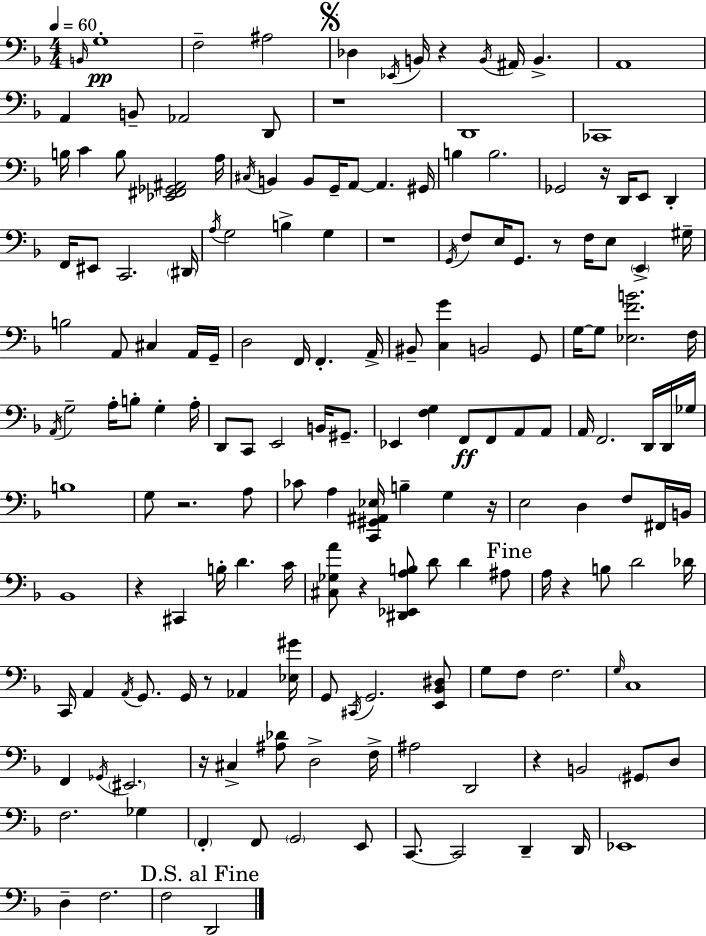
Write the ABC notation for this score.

X:1
T:
M:4/4
L:1/8
Q:1/4=60
K:F clef=bass
{=B,,/2} !pp!.G,8 | !tenuto!F,4 ^A,4 !segno!| _D,2 {/_E,,/2} =B,,/2 z2 {/=B,,/2} ^A,,/2 !accent!=B,,3 | A,,8 |
A,,2 !tenuto!=B,, _A,,4 D,, | z8 | D,,8 | _C,,8 |
=B,/2 C2 =B, [_E,,^F,,_G,,^A,,]4 =A,/2 | {/^C,/2} =B,,2 =B,, !tenuto!G,,/2 A,,- A,,3 ^G,,/2 | =B,2 =B,6 | _G,,4 z/2 D,,/2 E,, .D,,2 |
F,,/2 ^E,, C,,6 ^D,,/2 | {/A,/2} G,4 !accent!=B,2 G,2 | z8 | {/G,,/2} F, E,/2 G,,3/2 z F,/2 E, !accent!E,,2 !tenuto!^G,/2 |
=B,4 A,, ^C,2 A,,/2 !tenuto!G,,/2 | D,4 F,,/2 .F,,3 !accent!A,,/2 | !tenuto!^B,, [C,G]2 =B,,4 G,, | G,/2- G, [_E,F=B]6 F,/2 |
{/A,,/2} !tenuto!G,4 .A,/2 .=B, .G,2 .A,/2 | D,, C,, E,,4 =B,,/2 !tenuto!^G,,3/2 | _E,,2 [F,G,]2 !ff!F,, F,, A,, A,, | A,,/2 F,,6 D,,/2 D,,/2 _G,/2 |
=B,8 | G, z6 A, | _C A,2 [=C,,^G,,^A,,_E,]/2 !tenuto!=B,2 =G,2 z/2 | E,4 D,2 F, ^F,,/2 =B,,/2 |
B,,8 | z2 ^C,,2 .=B,/2 D3 =C/2 | [^C,_G,A] z2 [^D,,_E,,A,=B,] =D =D2 ^A, "^Fine"| A,/2 z2 =B, D4 _D/2 |
C,,/2 A,,2 {/A,,/2} G,,3/2 G,,/2 z _A,,2 [_E,^G]/2 | G,, {/^C,,/2} G,,6 [E,,B,,^D,] | G, F, F,6 | {G,/2} C,8 |
F,,2 {/_G,,/2} ^E,,6 | z/2 !accent!^C,2 [^A,_D] !accent!=D,4 !accent!F,/2 | ^A,4 D,,4 | z2 =B,,4 ^G,, D, |
F,6 _G,2 | .F,,2 F,, G,,4 E,, | C,,3/2- C,,4 !tenuto!D,,2 D,,/2 | _E,,8 |
!tenuto!D,2 F,6 | F,4 D,,4 "^D.S. al Fine"|]